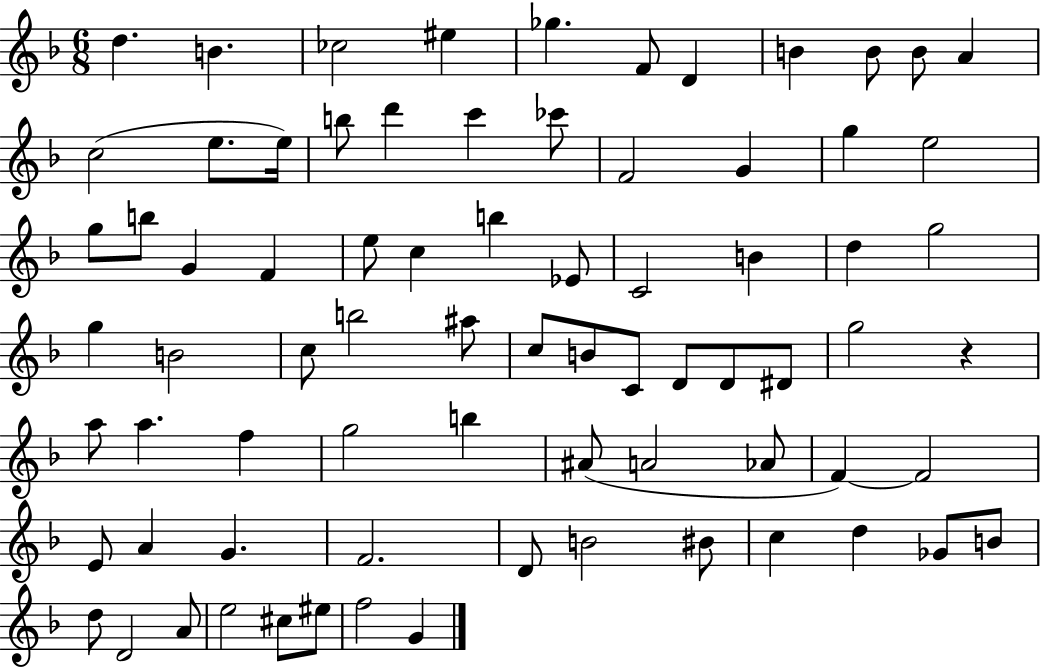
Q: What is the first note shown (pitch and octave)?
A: D5